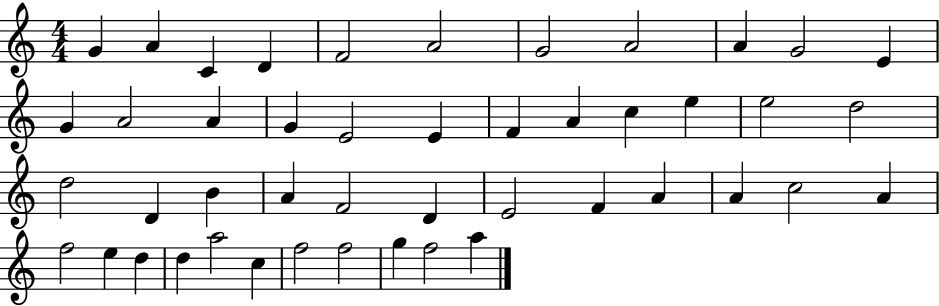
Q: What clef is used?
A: treble